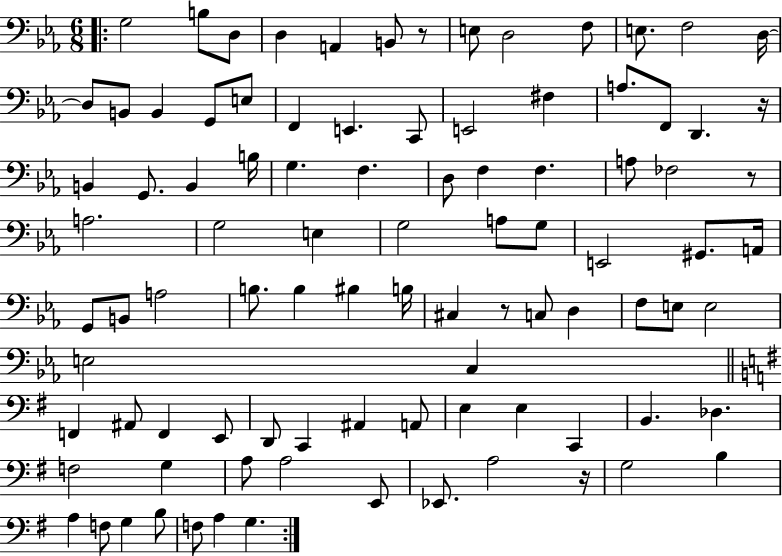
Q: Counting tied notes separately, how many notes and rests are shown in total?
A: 94